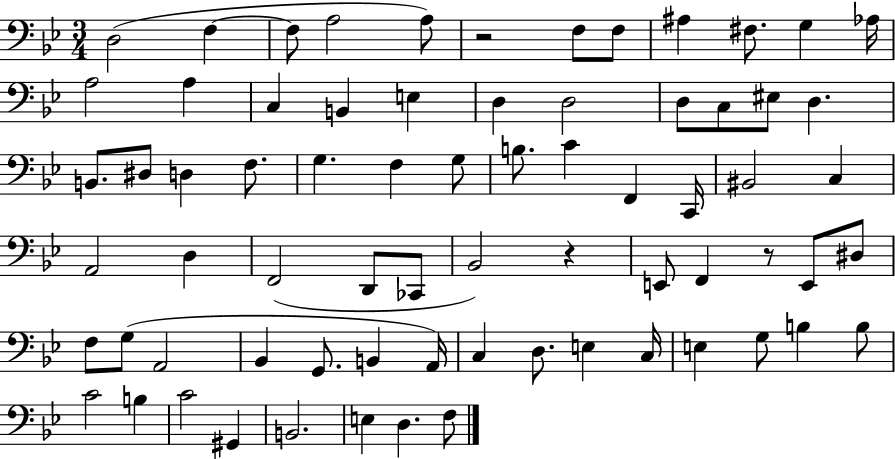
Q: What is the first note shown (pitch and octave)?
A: D3